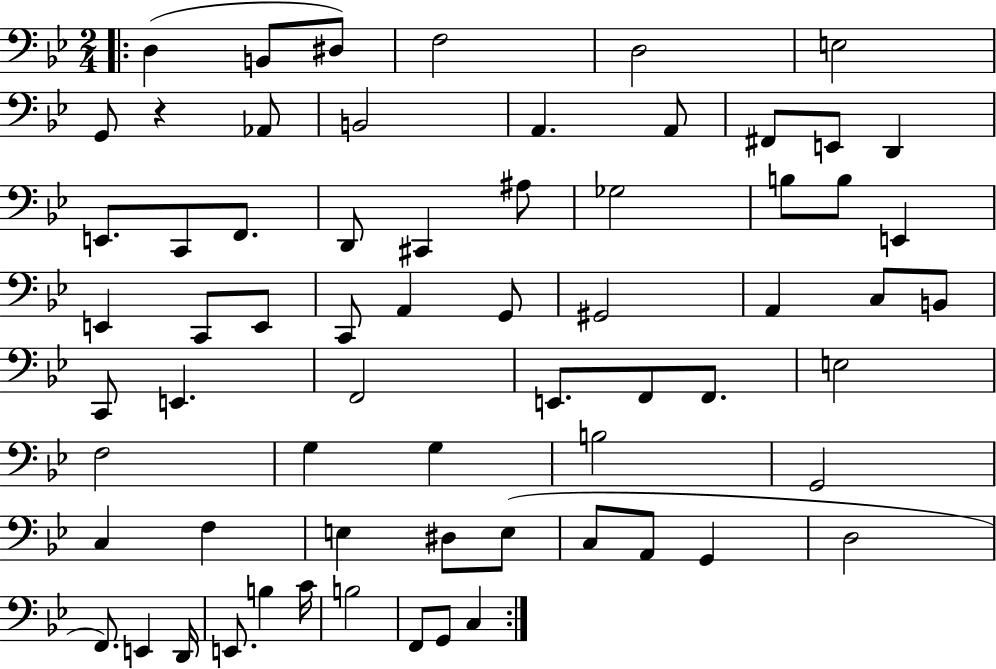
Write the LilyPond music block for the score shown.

{
  \clef bass
  \numericTimeSignature
  \time 2/4
  \key bes \major
  \repeat volta 2 { \bar ".|:" d4( b,8 dis8) | f2 | d2 | e2 | \break g,8 r4 aes,8 | b,2 | a,4. a,8 | fis,8 e,8 d,4 | \break e,8. c,8 f,8. | d,8 cis,4 ais8 | ges2 | b8 b8 e,4 | \break e,4 c,8 e,8 | c,8 a,4 g,8 | gis,2 | a,4 c8 b,8 | \break c,8 e,4. | f,2 | e,8. f,8 f,8. | e2 | \break f2 | g4 g4 | b2 | g,2 | \break c4 f4 | e4 dis8 e8( | c8 a,8 g,4 | d2 | \break f,8.) e,4 d,16 | e,8. b4 c'16 | b2 | f,8 g,8 c4 | \break }
}